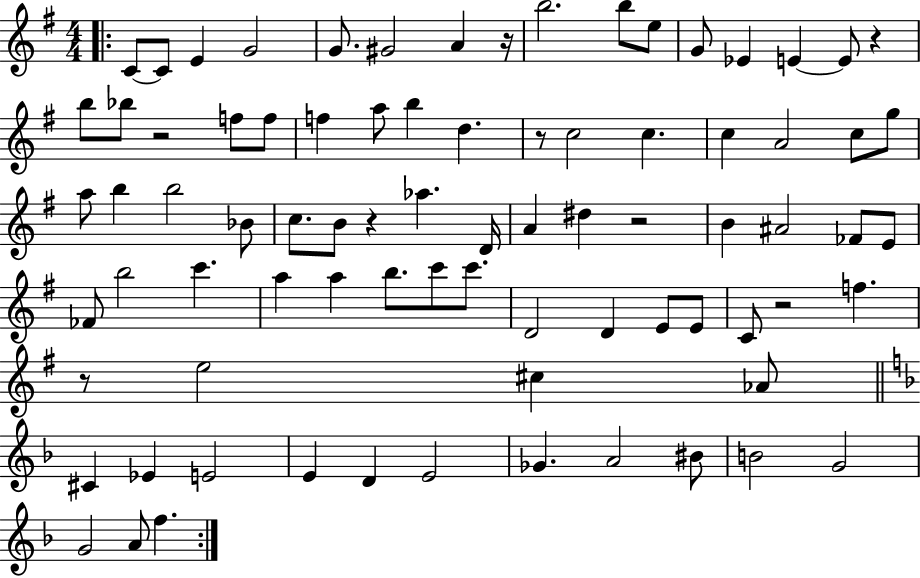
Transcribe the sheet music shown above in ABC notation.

X:1
T:
M:4/4
L:1/8
K:G
|: C- C E2 G4 | G3/2 ^G4 A2 z/2 | b6 b e | G _E2 =E2- =E z2 |
b _b z4 =f =f | =f2 a b2 d3 | z c4 c3 | c2 A4 c g |
a b2 b4 _B | c3/2 B z2 _a3 D/2 | A2 ^d2 z4 | B2 ^A4 _F E |
_F b4 c'3 | a2 a2 b3/2 c' c'3/2 | D4 D2 E E | C z4 =f3 |
z e4 ^c2 _A ||
K:F
^C2 _E2 =E4 | E2 D2 E4 | _G3 A4 ^B | =B4 G4 |
G4 A f3 :|